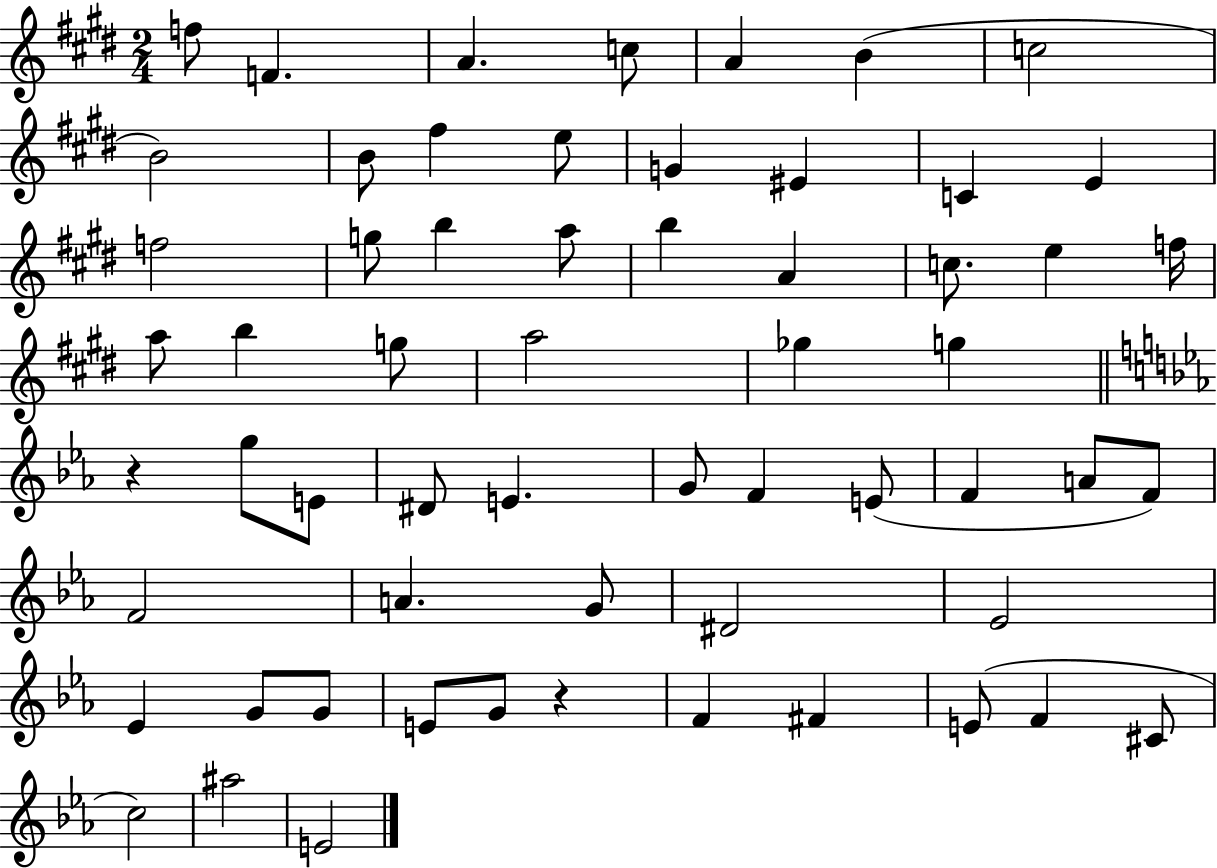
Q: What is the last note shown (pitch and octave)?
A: E4